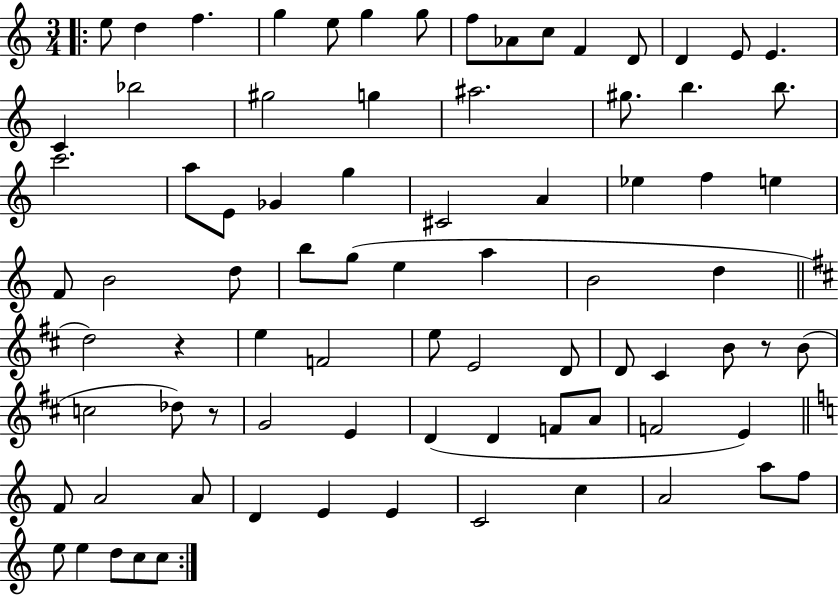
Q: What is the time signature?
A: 3/4